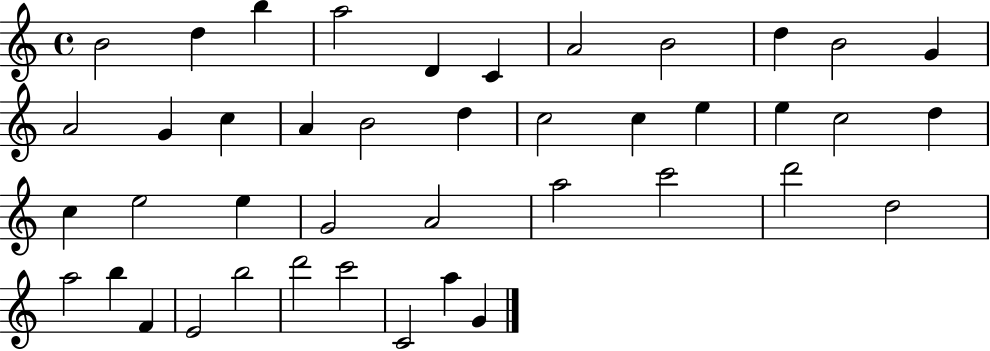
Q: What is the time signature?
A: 4/4